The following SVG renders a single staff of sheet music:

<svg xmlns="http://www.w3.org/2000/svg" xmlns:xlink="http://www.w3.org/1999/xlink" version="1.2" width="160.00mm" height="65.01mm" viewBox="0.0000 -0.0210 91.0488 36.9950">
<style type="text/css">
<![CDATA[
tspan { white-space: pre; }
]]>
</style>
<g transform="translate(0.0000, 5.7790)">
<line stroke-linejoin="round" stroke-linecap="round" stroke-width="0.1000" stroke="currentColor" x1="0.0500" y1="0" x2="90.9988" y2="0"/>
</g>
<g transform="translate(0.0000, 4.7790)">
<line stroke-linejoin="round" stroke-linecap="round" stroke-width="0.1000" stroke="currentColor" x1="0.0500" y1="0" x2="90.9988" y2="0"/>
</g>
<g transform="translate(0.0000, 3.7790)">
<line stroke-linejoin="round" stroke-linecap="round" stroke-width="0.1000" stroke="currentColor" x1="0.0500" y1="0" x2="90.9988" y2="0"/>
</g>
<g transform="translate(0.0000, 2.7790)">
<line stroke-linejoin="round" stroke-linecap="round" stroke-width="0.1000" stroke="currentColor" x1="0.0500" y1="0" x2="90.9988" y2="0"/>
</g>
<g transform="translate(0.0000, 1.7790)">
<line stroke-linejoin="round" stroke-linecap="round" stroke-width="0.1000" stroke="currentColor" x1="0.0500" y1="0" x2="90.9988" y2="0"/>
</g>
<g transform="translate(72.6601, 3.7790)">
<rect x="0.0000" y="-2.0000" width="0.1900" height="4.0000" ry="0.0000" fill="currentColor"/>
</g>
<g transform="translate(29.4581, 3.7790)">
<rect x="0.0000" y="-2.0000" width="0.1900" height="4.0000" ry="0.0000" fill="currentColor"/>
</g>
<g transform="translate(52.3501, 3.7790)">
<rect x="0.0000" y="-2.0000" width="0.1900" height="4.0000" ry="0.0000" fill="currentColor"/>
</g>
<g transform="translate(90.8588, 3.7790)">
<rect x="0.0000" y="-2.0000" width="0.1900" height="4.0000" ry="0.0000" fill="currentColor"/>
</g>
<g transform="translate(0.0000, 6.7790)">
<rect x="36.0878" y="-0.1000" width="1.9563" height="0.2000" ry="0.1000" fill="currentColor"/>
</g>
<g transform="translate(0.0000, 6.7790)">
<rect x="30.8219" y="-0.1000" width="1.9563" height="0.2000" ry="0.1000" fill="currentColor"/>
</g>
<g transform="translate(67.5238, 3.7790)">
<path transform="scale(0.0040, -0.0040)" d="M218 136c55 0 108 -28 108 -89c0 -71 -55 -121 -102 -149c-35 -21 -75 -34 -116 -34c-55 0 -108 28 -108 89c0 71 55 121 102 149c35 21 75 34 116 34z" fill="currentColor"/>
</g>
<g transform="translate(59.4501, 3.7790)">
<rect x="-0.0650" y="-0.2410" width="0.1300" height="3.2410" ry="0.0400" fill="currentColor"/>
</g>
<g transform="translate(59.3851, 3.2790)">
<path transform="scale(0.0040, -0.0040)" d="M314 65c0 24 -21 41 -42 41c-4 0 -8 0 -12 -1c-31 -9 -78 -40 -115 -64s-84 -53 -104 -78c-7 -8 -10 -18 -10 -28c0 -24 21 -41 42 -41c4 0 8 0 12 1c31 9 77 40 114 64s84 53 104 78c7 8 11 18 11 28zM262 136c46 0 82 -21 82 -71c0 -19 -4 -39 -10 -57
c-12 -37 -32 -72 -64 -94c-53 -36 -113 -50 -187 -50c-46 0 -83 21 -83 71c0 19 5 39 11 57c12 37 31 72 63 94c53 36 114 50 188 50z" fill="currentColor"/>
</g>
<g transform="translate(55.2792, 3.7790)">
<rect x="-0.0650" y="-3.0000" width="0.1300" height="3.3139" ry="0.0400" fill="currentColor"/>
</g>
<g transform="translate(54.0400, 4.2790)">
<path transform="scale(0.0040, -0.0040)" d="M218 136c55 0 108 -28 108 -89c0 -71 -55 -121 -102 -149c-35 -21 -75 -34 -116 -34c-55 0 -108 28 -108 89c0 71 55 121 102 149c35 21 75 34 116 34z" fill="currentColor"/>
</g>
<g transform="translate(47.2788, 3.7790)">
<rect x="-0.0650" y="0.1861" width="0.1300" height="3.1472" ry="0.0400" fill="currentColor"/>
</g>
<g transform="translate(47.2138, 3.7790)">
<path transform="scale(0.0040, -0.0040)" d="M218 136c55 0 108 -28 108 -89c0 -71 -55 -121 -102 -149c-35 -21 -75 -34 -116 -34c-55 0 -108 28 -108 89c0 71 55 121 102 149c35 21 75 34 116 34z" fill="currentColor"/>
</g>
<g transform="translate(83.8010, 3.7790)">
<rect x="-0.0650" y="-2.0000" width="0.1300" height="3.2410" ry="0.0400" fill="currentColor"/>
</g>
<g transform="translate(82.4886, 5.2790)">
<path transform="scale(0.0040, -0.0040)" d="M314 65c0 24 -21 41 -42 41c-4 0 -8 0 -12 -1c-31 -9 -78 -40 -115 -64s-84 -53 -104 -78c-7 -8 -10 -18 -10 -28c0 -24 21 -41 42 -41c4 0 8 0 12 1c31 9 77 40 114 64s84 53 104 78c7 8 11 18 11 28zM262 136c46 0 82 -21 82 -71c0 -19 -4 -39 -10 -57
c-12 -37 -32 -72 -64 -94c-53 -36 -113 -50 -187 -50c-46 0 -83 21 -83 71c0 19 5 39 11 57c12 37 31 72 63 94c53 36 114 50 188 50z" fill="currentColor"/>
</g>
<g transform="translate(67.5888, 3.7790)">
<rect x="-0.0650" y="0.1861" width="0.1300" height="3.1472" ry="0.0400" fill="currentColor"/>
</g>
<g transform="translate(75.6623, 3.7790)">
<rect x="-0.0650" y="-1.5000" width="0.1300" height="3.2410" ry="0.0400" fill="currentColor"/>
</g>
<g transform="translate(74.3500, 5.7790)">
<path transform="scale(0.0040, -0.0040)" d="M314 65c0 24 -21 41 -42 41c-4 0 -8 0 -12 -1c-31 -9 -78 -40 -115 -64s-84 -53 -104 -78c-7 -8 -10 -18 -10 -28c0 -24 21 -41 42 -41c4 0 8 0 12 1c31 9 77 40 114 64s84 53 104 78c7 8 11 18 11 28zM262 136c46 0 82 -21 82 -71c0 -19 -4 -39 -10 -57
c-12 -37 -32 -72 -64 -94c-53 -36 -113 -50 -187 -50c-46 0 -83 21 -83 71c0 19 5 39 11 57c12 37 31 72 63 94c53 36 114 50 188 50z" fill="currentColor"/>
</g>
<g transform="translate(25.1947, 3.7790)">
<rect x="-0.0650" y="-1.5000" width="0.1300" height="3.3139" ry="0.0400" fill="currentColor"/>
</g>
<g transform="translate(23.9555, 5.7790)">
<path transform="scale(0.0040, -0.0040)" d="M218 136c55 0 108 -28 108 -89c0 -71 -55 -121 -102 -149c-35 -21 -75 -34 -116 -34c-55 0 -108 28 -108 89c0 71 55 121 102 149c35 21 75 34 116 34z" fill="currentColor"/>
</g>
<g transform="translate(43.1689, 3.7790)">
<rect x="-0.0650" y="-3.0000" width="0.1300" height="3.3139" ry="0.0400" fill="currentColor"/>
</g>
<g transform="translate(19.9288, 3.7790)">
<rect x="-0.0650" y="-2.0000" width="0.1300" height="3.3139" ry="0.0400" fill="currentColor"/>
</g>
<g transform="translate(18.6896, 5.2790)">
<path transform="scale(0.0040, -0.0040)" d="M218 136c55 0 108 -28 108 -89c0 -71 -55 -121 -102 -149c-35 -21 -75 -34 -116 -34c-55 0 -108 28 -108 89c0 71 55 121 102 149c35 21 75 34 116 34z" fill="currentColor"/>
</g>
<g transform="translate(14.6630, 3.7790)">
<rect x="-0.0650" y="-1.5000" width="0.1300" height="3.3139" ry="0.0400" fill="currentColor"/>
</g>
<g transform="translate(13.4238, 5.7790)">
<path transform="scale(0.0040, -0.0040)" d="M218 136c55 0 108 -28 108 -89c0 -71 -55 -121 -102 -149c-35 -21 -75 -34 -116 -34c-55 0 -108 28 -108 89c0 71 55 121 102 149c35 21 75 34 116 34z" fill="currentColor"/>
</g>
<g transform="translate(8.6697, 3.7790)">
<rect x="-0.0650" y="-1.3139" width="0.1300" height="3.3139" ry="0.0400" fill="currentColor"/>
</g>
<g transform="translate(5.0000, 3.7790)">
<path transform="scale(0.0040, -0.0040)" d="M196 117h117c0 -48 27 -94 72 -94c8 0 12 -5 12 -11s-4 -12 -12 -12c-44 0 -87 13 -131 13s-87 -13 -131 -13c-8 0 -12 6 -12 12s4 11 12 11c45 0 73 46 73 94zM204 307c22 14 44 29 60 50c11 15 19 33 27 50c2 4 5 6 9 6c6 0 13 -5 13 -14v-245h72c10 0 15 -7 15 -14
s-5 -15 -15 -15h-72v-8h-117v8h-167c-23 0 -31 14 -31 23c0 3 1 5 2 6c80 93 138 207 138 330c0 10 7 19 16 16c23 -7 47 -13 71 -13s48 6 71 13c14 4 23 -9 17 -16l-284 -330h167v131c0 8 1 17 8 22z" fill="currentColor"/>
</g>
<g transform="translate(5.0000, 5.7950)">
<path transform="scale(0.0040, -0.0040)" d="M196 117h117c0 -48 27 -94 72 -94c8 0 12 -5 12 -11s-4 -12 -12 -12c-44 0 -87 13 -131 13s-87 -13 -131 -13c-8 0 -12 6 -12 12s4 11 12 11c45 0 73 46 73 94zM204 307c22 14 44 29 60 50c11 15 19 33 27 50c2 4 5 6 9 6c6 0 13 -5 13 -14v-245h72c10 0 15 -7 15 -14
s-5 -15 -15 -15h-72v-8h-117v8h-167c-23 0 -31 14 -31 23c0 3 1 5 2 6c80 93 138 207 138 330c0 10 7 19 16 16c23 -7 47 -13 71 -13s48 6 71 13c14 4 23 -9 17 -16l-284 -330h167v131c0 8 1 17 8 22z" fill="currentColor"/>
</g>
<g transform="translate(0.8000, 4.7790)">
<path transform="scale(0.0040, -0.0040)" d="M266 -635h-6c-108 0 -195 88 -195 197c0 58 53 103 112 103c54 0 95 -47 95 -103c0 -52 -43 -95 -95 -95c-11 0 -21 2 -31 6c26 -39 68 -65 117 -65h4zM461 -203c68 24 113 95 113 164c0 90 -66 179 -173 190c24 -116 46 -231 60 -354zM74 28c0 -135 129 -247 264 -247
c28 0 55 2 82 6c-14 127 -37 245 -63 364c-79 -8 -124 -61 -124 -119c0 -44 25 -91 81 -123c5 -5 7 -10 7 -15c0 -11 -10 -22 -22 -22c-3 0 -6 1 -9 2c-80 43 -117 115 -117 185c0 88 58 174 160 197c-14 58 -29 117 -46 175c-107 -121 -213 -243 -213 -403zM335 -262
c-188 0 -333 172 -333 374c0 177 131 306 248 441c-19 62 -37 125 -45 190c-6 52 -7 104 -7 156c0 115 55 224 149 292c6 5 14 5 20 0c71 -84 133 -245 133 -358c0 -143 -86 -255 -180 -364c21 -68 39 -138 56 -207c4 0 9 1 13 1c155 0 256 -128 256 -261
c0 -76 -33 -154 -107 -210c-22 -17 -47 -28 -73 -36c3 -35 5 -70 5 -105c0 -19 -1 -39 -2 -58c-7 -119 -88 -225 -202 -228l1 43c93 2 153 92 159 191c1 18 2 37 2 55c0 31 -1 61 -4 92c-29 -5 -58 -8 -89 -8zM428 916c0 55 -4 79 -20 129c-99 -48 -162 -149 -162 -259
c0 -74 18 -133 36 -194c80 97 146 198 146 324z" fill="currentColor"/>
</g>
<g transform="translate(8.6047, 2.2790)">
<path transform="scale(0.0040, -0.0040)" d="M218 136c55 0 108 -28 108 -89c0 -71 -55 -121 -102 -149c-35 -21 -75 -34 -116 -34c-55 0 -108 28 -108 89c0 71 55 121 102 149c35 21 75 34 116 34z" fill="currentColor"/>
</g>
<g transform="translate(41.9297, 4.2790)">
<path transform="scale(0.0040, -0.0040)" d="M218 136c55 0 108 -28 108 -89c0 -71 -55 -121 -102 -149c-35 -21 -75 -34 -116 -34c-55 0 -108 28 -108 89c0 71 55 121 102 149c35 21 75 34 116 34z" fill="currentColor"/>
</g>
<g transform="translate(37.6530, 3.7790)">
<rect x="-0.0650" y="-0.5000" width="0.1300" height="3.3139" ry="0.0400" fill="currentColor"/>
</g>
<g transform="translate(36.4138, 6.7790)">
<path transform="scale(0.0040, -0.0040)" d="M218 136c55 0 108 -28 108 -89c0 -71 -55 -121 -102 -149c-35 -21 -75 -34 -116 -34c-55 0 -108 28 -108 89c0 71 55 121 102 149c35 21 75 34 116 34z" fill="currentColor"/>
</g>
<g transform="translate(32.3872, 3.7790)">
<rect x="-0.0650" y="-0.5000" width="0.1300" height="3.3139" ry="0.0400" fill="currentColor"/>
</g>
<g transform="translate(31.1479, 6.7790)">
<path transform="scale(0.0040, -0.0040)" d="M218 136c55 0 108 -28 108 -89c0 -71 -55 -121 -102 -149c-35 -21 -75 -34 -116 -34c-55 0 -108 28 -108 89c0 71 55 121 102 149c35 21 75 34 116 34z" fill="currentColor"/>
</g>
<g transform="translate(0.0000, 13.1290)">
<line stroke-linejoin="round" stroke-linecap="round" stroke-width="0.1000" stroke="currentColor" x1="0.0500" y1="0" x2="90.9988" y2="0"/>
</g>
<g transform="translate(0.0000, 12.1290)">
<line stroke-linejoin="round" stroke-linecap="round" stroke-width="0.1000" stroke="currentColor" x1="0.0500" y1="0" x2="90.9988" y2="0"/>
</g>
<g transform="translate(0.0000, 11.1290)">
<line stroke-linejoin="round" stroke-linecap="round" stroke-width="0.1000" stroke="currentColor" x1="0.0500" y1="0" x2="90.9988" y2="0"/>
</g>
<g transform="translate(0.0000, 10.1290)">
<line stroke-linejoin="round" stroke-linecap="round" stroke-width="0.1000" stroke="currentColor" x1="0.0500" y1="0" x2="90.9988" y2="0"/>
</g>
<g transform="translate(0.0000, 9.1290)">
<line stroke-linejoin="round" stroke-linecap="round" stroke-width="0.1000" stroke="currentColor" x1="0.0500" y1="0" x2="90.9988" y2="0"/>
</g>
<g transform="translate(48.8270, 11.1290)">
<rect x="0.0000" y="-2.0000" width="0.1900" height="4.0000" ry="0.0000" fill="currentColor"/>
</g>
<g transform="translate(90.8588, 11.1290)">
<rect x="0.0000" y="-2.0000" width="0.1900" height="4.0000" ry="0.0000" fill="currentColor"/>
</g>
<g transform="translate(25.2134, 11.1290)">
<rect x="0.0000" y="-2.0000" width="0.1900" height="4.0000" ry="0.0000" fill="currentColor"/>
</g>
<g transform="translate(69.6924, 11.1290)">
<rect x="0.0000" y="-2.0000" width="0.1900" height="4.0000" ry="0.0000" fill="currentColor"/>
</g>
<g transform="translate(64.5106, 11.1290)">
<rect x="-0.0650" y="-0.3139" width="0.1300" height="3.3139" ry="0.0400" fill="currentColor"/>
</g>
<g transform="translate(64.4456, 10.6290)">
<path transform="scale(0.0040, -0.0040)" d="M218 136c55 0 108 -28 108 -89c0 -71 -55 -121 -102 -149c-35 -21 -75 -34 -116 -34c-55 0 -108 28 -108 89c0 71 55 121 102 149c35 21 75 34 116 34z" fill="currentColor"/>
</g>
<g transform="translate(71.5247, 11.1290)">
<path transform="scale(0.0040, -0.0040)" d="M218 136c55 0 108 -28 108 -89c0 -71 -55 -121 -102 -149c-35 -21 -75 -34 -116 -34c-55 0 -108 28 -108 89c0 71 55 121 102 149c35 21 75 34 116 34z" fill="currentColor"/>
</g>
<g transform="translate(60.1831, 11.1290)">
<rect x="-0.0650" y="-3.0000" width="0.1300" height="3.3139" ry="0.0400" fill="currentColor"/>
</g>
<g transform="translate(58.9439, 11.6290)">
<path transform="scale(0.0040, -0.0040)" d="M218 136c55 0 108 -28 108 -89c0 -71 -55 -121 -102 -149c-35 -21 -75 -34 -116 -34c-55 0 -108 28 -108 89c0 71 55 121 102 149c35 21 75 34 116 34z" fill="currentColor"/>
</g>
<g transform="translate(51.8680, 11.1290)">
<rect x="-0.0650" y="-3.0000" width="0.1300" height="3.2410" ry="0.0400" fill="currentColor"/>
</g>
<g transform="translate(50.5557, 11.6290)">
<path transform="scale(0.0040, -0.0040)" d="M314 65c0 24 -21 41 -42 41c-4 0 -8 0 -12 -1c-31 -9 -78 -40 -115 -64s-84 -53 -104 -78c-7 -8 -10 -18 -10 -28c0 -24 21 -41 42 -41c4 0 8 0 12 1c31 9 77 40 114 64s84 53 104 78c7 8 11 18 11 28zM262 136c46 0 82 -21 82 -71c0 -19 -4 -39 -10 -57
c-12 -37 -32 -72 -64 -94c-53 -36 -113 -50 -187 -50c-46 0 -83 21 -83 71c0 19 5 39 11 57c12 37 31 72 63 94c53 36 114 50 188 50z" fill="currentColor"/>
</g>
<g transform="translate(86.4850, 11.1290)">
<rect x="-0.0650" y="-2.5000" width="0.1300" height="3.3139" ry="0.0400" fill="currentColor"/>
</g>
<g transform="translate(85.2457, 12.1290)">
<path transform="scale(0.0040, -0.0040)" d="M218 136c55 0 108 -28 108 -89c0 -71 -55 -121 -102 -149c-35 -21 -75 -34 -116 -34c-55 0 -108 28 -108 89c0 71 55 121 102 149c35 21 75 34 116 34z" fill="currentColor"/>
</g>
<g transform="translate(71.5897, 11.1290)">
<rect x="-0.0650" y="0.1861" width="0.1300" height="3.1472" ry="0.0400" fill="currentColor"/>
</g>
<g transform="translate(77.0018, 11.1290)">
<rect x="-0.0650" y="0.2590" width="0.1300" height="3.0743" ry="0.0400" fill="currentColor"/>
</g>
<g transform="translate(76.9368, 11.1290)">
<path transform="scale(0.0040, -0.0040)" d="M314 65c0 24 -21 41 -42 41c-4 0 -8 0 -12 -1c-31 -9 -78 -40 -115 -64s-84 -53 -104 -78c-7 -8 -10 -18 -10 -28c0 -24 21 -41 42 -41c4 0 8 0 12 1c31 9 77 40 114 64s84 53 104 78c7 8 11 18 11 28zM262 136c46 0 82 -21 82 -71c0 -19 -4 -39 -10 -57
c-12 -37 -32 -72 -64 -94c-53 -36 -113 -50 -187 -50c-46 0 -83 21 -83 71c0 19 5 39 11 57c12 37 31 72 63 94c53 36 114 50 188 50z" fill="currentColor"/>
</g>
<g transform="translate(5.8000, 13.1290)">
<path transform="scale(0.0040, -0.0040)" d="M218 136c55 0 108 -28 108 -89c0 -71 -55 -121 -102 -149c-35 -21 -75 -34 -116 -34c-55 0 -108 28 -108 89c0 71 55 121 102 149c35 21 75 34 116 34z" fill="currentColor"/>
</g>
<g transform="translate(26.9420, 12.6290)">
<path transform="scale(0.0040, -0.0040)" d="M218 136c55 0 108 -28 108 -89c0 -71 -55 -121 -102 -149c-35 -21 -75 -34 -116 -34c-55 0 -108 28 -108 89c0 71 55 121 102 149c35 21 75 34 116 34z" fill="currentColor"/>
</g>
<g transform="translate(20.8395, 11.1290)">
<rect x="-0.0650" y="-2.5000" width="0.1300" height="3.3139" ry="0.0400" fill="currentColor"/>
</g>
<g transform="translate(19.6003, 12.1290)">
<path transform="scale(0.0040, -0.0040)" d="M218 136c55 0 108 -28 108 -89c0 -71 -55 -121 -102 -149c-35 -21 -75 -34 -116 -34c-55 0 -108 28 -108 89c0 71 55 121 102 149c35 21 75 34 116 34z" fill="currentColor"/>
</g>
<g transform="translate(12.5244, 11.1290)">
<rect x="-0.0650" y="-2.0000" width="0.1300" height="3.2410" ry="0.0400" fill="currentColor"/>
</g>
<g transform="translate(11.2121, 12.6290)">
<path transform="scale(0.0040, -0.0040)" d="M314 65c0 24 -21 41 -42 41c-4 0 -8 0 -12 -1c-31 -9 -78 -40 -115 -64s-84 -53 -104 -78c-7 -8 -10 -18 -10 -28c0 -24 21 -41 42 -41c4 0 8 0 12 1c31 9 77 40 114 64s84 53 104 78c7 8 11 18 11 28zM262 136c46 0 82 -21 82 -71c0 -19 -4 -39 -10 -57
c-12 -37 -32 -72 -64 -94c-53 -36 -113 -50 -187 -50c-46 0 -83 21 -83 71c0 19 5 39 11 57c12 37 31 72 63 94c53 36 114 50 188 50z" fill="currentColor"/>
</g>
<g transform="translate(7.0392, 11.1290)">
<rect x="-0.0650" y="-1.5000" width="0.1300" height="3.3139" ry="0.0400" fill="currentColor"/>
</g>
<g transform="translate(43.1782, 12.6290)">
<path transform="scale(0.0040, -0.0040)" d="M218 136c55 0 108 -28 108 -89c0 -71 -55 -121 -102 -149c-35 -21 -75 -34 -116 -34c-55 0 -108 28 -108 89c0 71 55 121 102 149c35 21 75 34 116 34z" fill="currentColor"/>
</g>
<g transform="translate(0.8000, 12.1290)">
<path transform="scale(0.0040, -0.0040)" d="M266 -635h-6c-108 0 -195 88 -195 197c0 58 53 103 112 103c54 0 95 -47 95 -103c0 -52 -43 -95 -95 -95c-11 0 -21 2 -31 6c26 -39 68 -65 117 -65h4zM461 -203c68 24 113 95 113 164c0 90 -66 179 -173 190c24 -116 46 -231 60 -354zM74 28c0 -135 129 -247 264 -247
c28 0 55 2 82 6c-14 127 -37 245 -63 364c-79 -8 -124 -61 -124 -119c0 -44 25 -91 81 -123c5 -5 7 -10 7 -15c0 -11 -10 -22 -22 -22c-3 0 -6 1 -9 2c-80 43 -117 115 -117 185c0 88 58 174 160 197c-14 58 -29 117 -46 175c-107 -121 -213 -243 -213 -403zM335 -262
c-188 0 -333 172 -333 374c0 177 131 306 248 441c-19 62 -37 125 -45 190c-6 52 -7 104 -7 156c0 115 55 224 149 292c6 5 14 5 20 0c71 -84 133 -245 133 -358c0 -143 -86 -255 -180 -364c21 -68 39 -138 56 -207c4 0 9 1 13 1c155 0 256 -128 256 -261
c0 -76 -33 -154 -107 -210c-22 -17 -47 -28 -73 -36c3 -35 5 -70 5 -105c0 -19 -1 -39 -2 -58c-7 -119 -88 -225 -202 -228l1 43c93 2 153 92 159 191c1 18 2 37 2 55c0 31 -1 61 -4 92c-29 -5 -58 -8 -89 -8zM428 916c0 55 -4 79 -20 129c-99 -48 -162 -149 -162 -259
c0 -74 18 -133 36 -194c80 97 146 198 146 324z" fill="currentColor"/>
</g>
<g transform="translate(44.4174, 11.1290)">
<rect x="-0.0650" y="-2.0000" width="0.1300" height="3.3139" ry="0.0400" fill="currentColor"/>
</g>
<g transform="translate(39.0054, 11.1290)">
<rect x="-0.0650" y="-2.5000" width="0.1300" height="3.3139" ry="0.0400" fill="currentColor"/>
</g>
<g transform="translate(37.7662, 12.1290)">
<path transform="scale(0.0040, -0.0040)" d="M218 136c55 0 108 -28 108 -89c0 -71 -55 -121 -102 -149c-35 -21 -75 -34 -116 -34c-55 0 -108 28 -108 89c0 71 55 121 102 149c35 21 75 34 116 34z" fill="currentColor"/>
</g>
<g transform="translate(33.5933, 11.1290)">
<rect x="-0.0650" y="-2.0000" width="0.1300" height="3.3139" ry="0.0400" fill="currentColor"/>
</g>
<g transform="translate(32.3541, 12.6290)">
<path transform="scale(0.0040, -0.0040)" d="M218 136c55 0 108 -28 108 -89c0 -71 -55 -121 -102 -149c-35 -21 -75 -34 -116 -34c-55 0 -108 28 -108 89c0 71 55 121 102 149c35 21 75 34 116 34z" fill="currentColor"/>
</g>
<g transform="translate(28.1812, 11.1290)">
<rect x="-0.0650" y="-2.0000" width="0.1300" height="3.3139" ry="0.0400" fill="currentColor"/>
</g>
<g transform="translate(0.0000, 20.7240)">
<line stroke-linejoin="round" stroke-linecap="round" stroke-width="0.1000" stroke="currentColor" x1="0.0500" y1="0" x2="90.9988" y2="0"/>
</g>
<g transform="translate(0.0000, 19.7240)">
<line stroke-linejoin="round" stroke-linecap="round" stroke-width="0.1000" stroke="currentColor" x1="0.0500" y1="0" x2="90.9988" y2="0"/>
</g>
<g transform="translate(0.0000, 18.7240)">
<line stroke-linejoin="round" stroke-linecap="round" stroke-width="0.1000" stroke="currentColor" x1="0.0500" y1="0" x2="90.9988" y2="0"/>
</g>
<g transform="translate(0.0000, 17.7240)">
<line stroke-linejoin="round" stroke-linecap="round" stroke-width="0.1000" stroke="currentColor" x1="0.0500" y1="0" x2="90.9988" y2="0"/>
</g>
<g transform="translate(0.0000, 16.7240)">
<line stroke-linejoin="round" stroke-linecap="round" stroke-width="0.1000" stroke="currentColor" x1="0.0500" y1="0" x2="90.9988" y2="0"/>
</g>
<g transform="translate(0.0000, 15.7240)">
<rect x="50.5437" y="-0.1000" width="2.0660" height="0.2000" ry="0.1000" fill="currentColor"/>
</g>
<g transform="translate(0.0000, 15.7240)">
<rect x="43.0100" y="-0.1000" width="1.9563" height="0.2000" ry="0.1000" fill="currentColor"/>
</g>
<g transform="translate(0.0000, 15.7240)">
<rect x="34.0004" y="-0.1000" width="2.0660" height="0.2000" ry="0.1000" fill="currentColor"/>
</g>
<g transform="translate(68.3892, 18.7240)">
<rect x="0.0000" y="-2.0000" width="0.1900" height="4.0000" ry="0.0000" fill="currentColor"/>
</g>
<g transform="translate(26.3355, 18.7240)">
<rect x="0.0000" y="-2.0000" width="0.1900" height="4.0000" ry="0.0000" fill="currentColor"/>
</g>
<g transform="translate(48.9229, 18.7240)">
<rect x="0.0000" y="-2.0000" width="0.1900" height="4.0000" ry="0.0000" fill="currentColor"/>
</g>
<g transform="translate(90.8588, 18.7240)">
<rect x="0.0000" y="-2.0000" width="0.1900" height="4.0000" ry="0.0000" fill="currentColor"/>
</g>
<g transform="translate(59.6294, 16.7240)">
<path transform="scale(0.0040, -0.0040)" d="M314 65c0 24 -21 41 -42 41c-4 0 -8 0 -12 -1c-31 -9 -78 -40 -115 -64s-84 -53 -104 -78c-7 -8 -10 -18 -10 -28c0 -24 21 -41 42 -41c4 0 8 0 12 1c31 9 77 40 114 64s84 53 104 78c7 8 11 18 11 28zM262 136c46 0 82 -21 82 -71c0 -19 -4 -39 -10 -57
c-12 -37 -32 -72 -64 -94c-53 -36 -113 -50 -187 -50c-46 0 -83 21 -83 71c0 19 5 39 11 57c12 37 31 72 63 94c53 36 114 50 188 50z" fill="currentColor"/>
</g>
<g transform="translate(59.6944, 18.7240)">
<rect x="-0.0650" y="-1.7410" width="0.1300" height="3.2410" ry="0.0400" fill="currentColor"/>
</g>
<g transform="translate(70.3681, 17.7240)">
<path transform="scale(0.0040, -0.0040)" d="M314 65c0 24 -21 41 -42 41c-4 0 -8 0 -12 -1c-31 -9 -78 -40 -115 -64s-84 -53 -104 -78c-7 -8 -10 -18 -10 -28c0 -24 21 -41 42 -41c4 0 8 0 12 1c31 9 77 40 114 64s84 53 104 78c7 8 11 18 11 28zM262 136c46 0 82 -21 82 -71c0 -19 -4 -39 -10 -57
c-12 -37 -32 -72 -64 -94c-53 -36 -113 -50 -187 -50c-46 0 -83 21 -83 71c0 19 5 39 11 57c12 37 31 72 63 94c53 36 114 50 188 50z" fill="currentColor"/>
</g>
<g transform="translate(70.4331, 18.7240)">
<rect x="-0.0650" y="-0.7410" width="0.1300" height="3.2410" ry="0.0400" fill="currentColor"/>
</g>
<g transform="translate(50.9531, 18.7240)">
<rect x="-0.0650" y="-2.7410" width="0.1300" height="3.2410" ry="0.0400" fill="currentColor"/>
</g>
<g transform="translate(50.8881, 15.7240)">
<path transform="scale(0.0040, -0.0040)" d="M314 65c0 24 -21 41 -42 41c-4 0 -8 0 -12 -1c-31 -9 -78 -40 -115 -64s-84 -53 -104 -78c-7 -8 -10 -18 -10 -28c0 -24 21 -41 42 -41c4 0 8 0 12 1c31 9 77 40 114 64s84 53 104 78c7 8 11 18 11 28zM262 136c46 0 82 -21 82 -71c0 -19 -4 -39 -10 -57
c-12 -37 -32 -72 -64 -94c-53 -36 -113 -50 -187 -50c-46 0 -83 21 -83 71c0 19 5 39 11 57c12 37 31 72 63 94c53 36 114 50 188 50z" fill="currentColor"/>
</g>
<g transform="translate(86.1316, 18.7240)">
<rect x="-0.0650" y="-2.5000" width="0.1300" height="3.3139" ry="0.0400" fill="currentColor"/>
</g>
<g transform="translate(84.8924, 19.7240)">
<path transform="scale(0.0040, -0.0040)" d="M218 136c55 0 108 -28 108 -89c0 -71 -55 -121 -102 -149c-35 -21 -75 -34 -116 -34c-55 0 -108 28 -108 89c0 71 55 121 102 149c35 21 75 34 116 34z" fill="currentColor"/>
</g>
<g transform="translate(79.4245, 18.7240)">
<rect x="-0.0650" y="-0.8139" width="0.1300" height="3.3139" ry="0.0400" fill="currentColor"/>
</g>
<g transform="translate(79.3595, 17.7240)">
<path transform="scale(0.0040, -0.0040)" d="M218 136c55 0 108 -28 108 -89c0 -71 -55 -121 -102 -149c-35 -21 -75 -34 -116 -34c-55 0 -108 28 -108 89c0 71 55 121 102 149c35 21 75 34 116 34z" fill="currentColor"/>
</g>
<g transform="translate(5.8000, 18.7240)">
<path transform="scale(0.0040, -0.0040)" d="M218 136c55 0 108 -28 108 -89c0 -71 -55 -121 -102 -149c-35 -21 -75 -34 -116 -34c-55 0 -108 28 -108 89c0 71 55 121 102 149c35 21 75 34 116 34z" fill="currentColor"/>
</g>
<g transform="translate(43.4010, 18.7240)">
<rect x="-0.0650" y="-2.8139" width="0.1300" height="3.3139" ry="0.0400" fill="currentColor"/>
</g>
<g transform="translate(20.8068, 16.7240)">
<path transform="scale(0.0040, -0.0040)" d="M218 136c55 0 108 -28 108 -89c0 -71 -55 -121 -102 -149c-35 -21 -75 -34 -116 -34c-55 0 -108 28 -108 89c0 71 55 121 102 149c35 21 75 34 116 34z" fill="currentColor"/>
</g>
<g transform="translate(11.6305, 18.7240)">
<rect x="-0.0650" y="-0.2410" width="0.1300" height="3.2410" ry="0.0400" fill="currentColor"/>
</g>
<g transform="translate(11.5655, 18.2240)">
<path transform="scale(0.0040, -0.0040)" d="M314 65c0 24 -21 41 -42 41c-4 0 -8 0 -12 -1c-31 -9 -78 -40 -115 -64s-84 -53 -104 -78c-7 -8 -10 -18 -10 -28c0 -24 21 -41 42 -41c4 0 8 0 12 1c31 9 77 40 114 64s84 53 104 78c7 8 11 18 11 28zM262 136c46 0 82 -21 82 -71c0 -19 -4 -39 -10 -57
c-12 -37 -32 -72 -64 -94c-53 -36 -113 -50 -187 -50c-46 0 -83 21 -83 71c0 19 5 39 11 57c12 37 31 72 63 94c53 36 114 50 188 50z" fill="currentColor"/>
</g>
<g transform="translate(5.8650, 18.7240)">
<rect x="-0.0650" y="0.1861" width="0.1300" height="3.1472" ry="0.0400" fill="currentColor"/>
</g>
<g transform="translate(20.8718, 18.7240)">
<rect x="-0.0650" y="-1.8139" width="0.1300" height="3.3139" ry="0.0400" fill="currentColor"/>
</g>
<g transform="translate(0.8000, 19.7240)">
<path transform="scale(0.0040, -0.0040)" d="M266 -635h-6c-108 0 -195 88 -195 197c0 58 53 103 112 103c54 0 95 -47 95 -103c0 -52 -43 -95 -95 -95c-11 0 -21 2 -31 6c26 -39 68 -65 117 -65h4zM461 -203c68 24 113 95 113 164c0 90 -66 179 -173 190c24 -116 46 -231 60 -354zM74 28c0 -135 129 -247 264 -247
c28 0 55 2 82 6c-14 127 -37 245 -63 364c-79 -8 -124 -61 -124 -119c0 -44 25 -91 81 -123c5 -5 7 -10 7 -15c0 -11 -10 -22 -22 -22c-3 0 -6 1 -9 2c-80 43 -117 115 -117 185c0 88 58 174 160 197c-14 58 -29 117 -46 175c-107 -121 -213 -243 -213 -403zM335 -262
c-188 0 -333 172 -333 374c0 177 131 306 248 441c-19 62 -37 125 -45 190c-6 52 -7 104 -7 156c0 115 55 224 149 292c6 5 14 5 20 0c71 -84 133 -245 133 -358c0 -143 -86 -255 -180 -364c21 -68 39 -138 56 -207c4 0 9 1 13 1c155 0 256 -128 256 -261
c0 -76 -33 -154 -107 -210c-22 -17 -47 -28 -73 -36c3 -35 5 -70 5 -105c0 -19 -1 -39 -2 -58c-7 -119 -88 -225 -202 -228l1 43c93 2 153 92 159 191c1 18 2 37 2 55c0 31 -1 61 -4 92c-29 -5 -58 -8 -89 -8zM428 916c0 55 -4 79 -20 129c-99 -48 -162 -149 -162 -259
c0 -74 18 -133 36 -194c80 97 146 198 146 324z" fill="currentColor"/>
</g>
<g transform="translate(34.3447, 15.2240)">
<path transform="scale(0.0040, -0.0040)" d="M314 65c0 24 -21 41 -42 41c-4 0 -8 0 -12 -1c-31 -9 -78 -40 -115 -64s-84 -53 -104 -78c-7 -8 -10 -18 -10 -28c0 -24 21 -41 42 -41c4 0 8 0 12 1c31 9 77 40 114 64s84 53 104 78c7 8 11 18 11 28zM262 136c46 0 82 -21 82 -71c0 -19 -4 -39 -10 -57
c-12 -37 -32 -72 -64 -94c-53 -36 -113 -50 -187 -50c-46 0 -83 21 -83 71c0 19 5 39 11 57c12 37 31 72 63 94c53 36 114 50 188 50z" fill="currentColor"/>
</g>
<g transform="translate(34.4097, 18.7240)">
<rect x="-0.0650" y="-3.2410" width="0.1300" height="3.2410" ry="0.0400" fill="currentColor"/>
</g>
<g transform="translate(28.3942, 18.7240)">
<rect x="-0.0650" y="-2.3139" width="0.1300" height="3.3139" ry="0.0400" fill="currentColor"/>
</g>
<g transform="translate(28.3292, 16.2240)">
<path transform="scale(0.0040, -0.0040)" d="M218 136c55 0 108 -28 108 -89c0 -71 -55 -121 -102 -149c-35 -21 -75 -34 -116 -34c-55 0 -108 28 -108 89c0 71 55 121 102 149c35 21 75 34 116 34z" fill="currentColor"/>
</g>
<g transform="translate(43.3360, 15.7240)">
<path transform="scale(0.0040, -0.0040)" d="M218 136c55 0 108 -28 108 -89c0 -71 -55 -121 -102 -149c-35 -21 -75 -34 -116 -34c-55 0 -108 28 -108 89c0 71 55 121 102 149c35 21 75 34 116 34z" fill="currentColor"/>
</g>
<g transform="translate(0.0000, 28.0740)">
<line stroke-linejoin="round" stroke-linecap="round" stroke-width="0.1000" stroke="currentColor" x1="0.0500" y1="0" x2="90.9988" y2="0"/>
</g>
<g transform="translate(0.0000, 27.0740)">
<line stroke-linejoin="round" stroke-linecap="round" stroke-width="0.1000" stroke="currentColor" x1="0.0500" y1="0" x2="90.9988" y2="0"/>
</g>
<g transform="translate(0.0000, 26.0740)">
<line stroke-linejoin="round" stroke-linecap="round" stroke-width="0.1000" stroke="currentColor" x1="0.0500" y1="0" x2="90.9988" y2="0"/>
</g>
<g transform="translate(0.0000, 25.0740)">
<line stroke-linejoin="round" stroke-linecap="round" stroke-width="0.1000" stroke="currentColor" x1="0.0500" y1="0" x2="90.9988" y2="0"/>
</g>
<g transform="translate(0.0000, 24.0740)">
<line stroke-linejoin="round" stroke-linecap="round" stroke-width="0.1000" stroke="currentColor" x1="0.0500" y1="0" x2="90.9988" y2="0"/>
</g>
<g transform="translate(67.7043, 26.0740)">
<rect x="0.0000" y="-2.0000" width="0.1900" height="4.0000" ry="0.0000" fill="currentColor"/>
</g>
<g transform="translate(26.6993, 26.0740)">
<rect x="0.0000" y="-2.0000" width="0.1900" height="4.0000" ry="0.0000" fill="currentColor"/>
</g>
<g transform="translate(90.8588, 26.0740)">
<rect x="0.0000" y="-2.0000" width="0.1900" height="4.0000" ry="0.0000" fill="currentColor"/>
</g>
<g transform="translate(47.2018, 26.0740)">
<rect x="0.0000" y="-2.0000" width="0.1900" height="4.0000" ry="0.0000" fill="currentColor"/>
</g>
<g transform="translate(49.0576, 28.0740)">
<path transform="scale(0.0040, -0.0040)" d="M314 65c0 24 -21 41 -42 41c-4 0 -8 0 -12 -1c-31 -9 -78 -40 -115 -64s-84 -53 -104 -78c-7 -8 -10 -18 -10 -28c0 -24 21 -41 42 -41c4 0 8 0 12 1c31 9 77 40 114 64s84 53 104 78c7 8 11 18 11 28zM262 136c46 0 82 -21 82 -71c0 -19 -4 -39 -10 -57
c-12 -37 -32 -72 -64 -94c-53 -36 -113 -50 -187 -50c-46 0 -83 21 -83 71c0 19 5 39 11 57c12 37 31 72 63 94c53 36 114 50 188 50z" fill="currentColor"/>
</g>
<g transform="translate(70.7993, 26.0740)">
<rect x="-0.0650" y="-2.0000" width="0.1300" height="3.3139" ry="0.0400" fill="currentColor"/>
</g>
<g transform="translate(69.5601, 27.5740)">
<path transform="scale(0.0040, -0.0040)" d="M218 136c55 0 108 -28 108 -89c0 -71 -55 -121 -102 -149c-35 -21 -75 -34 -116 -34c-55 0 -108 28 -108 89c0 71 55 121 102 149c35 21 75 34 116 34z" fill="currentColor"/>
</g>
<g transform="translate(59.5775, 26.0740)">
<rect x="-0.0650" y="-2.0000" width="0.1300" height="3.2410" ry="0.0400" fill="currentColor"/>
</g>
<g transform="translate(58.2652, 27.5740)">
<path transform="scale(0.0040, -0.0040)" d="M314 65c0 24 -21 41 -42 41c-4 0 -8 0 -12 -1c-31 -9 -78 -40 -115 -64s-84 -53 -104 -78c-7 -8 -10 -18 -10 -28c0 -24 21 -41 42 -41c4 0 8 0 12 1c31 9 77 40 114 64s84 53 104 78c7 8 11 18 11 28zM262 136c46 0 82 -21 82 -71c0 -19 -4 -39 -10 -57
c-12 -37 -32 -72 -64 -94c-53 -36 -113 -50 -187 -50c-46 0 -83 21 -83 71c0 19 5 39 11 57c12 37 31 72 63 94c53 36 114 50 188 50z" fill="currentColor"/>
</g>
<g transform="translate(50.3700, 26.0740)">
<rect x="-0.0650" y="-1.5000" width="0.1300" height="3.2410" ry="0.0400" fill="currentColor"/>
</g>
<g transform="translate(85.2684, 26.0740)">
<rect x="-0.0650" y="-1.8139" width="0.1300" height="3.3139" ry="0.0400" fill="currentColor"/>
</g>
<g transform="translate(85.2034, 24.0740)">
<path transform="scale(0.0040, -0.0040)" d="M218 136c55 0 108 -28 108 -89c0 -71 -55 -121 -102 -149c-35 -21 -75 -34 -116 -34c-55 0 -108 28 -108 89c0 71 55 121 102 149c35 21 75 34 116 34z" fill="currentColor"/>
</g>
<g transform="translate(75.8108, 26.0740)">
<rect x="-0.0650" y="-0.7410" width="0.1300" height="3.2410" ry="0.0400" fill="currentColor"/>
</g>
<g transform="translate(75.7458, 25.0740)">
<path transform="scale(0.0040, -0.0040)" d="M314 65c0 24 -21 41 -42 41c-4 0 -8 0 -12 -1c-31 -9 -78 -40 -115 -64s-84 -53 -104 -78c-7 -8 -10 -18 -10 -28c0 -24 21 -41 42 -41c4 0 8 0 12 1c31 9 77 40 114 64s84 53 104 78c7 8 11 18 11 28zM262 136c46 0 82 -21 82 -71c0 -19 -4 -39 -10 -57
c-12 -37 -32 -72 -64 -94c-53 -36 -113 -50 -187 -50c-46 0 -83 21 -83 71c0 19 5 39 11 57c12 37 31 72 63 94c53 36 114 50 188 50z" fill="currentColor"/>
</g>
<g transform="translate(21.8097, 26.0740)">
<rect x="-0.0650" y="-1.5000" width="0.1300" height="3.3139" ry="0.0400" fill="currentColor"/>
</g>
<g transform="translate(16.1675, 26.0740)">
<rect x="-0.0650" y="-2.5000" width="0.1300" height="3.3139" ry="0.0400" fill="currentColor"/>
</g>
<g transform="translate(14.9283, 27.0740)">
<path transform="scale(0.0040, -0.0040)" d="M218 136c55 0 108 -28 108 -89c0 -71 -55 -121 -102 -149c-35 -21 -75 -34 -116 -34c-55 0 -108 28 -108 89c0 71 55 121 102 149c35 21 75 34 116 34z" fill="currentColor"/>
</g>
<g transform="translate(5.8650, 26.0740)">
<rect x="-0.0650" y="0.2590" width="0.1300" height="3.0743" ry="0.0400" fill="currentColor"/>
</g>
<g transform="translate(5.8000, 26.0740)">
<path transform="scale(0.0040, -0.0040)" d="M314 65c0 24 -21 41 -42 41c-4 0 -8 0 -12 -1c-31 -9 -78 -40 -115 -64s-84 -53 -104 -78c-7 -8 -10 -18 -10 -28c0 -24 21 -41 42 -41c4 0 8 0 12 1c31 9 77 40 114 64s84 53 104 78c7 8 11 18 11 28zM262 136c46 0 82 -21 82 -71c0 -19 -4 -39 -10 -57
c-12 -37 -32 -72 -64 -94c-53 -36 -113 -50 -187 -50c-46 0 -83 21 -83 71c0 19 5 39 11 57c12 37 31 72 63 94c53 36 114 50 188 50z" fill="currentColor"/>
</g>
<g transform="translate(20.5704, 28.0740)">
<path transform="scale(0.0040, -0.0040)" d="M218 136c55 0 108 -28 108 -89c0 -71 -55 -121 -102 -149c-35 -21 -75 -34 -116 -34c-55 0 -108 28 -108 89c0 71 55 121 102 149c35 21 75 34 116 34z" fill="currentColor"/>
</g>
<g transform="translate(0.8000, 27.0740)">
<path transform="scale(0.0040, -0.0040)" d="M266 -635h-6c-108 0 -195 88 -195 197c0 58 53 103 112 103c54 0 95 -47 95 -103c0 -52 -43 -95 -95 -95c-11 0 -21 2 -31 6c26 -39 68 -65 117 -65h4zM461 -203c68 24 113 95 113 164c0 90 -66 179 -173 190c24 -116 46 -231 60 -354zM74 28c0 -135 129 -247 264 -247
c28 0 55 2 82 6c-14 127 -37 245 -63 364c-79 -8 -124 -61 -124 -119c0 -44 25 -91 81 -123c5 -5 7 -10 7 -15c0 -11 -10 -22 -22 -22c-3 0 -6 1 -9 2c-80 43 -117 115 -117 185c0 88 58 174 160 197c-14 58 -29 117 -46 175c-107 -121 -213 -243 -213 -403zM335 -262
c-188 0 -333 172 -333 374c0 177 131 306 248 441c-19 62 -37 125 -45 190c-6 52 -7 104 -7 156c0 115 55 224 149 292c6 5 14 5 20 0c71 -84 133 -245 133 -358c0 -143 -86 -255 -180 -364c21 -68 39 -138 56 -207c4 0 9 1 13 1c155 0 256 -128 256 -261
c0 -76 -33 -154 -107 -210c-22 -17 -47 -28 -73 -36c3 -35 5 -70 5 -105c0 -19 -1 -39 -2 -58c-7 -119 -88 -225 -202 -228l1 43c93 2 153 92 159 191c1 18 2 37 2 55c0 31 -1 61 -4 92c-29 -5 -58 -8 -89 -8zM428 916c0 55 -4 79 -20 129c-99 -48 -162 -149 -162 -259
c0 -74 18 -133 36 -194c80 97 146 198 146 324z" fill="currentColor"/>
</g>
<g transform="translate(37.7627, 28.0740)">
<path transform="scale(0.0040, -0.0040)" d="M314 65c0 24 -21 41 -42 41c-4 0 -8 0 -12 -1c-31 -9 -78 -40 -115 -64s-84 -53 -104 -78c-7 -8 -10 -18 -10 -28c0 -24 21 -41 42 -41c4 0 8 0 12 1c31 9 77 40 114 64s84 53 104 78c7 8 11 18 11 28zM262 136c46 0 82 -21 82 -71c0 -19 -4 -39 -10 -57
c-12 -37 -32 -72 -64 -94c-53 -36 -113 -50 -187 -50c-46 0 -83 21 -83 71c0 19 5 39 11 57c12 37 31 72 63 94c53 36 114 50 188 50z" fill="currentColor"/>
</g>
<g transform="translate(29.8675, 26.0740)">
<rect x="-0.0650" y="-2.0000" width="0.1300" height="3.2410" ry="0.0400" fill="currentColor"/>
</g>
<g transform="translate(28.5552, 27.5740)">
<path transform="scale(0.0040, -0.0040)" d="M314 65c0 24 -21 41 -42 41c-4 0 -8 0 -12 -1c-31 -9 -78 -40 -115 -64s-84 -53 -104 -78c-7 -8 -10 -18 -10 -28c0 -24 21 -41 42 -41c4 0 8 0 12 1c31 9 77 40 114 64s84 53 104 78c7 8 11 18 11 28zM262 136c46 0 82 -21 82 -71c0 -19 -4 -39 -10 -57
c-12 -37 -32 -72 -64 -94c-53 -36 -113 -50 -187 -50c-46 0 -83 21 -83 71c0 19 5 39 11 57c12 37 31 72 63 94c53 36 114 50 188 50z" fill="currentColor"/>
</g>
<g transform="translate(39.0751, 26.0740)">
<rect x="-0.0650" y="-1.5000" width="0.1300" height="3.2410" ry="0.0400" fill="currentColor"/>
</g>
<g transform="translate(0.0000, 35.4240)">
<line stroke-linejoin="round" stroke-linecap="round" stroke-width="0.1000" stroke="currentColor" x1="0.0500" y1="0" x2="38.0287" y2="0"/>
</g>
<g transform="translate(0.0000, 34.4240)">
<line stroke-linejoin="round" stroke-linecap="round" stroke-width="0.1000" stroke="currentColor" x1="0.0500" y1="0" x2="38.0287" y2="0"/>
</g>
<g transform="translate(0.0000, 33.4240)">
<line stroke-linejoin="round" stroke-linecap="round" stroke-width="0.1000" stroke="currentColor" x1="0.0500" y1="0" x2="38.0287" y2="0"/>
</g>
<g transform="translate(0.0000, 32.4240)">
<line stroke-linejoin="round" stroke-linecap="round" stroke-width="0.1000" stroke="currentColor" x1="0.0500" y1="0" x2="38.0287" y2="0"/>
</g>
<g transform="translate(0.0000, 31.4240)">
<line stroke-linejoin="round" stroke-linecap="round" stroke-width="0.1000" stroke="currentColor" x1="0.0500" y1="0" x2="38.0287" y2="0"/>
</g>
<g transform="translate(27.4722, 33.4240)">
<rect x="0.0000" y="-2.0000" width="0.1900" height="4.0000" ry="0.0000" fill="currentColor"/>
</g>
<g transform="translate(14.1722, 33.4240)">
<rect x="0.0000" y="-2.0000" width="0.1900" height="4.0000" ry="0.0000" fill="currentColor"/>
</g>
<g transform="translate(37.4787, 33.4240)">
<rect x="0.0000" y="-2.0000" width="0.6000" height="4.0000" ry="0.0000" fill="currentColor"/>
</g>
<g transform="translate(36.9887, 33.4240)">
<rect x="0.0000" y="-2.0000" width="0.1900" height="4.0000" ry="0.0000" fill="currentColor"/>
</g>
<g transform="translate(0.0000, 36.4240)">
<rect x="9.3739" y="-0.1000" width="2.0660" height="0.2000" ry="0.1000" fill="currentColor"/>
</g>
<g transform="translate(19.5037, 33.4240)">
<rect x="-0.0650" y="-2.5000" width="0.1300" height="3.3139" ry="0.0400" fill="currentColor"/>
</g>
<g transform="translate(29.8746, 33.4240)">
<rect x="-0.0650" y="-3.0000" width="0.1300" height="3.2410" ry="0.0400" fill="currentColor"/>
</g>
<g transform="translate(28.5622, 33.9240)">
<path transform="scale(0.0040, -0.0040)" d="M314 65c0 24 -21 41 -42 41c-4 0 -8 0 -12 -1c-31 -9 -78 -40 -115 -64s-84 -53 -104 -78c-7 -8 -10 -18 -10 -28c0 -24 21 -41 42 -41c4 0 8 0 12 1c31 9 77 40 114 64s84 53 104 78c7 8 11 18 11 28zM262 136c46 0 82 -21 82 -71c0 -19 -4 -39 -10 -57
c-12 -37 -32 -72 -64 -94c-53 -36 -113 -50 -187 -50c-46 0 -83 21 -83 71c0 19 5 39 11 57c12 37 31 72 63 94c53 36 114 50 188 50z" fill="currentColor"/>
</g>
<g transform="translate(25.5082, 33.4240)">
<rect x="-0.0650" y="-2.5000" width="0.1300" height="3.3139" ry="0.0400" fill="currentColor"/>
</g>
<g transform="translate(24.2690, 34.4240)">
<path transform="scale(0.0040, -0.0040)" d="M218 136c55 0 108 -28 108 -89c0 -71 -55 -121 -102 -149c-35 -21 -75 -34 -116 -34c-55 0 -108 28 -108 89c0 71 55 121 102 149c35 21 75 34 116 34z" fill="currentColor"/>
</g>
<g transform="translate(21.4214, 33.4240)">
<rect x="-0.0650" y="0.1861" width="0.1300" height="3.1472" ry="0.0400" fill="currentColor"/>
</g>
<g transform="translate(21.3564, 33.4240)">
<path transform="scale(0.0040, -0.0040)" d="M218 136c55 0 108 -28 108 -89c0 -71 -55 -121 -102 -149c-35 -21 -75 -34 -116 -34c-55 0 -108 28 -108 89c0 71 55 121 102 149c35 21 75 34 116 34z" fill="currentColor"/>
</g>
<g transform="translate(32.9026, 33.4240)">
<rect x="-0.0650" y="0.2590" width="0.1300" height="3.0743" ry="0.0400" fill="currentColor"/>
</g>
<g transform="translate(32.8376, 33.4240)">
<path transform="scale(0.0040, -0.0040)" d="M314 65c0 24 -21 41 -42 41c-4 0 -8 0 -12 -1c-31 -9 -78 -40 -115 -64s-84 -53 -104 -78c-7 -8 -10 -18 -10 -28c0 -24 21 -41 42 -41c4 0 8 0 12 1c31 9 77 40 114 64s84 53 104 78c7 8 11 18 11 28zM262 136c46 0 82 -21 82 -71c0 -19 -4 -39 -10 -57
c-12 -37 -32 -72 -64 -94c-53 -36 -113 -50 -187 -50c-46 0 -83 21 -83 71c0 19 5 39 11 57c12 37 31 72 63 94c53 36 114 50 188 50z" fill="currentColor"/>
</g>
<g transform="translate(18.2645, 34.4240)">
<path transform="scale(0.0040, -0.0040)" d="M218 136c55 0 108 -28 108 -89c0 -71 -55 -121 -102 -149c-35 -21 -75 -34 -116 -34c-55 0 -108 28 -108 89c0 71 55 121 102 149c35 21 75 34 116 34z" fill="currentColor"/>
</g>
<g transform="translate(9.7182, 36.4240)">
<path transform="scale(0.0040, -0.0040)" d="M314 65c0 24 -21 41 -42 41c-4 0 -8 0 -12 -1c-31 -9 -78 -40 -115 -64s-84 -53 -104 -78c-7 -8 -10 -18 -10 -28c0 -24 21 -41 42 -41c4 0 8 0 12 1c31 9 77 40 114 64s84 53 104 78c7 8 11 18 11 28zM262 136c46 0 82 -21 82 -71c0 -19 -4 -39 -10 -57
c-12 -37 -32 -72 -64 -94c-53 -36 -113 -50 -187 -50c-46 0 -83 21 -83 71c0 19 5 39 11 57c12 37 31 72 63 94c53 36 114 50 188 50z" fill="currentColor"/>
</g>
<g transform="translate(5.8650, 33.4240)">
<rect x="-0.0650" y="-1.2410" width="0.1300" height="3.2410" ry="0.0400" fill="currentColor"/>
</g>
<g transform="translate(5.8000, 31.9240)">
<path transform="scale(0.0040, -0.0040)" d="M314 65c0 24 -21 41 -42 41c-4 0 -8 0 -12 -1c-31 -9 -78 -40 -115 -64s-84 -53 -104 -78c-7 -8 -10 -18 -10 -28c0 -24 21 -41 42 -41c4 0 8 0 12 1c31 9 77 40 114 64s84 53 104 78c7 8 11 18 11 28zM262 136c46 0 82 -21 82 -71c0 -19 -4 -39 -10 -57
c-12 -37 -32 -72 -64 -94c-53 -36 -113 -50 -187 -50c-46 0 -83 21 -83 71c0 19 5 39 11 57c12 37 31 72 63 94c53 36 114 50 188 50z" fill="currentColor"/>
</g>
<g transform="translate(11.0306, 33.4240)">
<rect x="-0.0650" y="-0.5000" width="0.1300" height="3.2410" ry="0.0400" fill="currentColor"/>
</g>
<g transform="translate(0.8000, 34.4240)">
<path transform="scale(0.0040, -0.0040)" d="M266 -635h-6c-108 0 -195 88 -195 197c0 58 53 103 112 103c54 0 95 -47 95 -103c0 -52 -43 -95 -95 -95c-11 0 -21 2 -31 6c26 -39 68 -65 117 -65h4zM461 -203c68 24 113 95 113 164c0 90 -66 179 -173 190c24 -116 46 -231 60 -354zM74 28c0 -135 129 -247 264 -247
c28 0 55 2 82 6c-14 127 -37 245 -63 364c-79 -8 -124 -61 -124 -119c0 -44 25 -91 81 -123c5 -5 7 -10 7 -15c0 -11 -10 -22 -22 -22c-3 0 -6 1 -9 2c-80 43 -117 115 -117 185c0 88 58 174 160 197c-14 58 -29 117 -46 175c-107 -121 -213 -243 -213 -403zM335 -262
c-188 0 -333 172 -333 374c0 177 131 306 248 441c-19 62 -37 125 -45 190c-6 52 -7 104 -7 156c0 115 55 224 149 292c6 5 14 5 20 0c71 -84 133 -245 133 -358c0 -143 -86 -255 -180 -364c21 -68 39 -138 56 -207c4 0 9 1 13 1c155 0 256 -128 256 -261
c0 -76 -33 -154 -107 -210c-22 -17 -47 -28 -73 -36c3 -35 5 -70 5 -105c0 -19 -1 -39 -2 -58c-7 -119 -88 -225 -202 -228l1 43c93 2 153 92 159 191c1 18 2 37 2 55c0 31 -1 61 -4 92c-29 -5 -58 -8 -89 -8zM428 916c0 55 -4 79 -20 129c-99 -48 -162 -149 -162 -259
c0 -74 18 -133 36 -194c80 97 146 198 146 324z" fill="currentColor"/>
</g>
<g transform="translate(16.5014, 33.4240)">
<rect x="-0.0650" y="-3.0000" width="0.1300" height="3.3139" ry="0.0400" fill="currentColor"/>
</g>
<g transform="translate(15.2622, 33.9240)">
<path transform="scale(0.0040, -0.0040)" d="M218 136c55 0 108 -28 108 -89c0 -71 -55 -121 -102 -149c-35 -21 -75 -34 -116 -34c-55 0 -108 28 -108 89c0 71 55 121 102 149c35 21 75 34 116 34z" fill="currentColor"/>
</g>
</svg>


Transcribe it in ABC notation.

X:1
T:
M:4/4
L:1/8
K:C
e2 E2 F2 E2 | C2 C2 A2 B2 | A2 c4 B2 | E4 F4 |
E2 F4 G2 | F2 F2 G2 F2 | A4 A2 c2 | B2 B4 G2 |
B2 c4 f2 | g2 b4 a2 | a4 f4 | d4 d2 G2 |
B4 G2 E2 | F4 E4 | E4 F4 | F2 d4 f2 |
e4 C4 | A2 G2 B2 G2 | A4 B4 |]